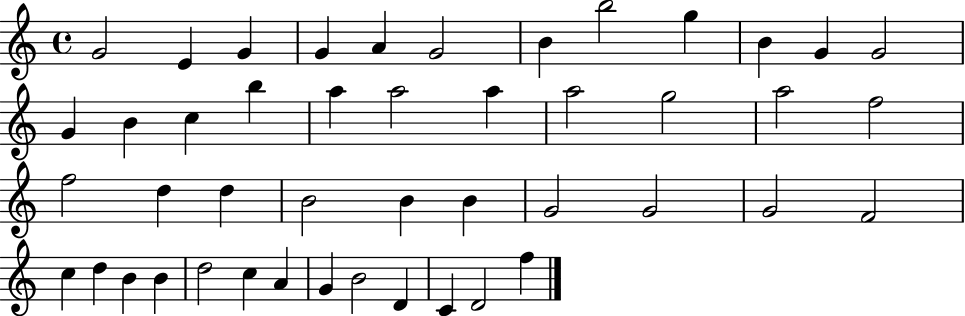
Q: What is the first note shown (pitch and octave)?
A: G4